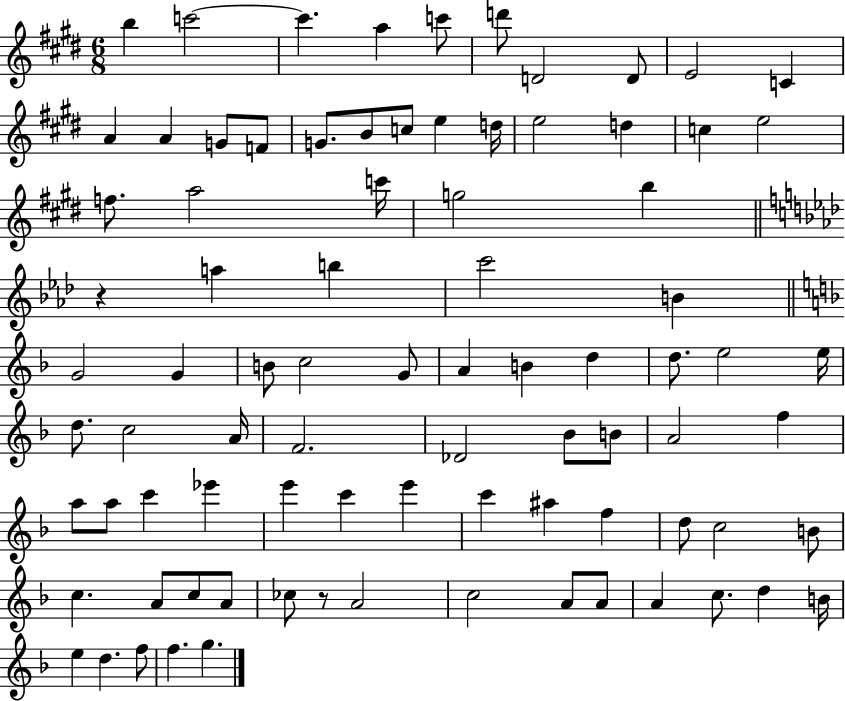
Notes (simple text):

B5/q C6/h C6/q. A5/q C6/e D6/e D4/h D4/e E4/h C4/q A4/q A4/q G4/e F4/e G4/e. B4/e C5/e E5/q D5/s E5/h D5/q C5/q E5/h F5/e. A5/h C6/s G5/h B5/q R/q A5/q B5/q C6/h B4/q G4/h G4/q B4/e C5/h G4/e A4/q B4/q D5/q D5/e. E5/h E5/s D5/e. C5/h A4/s F4/h. Db4/h Bb4/e B4/e A4/h F5/q A5/e A5/e C6/q Eb6/q E6/q C6/q E6/q C6/q A#5/q F5/q D5/e C5/h B4/e C5/q. A4/e C5/e A4/e Cb5/e R/e A4/h C5/h A4/e A4/e A4/q C5/e. D5/q B4/s E5/q D5/q. F5/e F5/q. G5/q.